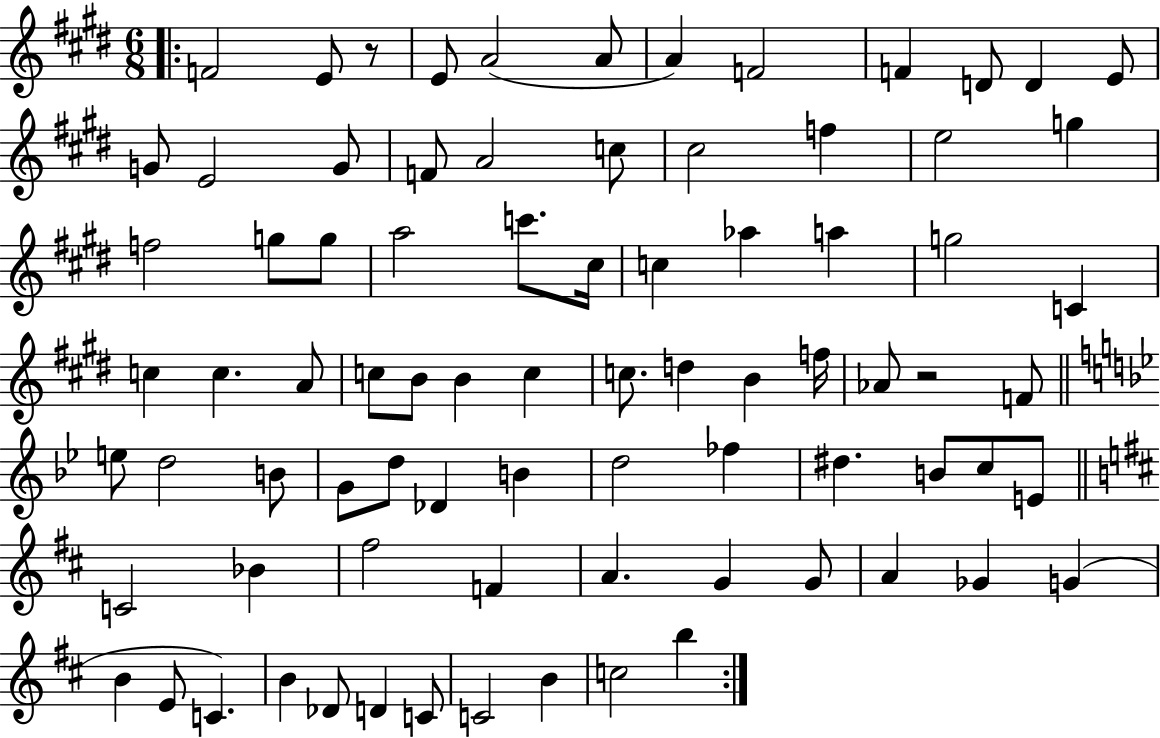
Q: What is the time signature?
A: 6/8